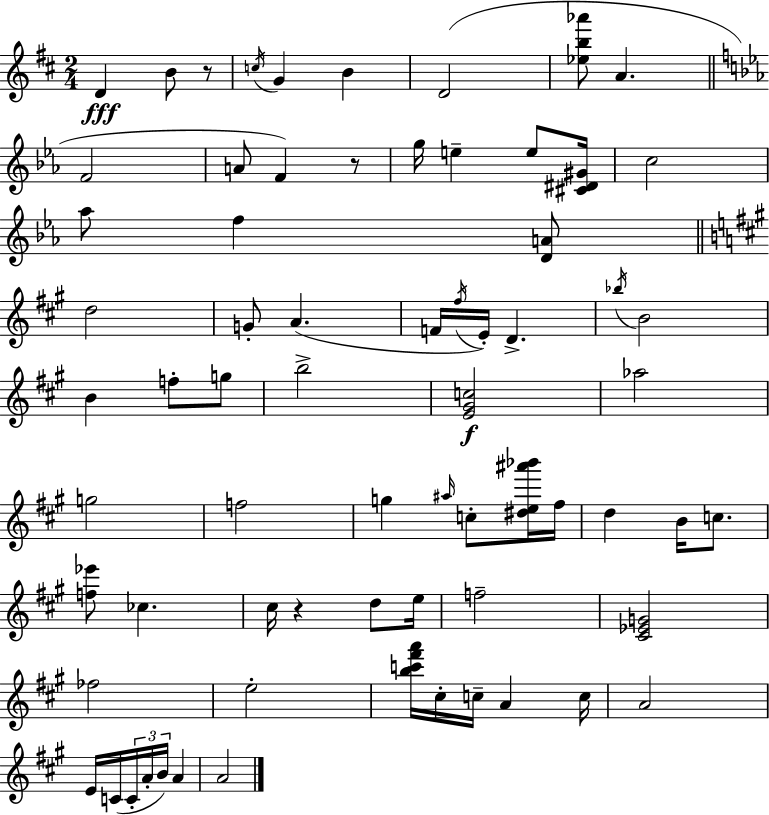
{
  \clef treble
  \numericTimeSignature
  \time 2/4
  \key d \major
  d'4\fff b'8 r8 | \acciaccatura { c''16 } g'4 b'4 | d'2( | <ees'' b'' aes'''>8 a'4. | \break \bar "||" \break \key ees \major f'2 | a'8 f'4) r8 | g''16 e''4-- e''8 <cis' dis' gis'>16 | c''2 | \break aes''8 f''4 <d' a'>8 | \bar "||" \break \key a \major d''2 | g'8-. a'4.( | f'16 \acciaccatura { fis''16 } e'16-.) d'4.-> | \acciaccatura { bes''16 } b'2 | \break b'4 f''8-. g''8 | b''2-> | <e' gis' c''>2\f | aes''2 | \break g''2 | f''2 | g''4 \grace { ais''16 } c''8-. <dis'' e'' ais''' bes'''>16 fis''16 | d''4 b'16 c''8. | \break <f'' ees'''>8 ces''4. | cis''16 r4 d''8 e''16 | f''2-- | <cis' ees' g'>2 | \break fes''2 | e''2-. | <b'' c''' fis''' a'''>16 cis''16-. c''16-- a'4 c''16 | a'2 | \break e'16 c'16( \tuplet 3/2 { c'16-. a'16-. b'16) } a'4 | a'2 | \bar "|."
}